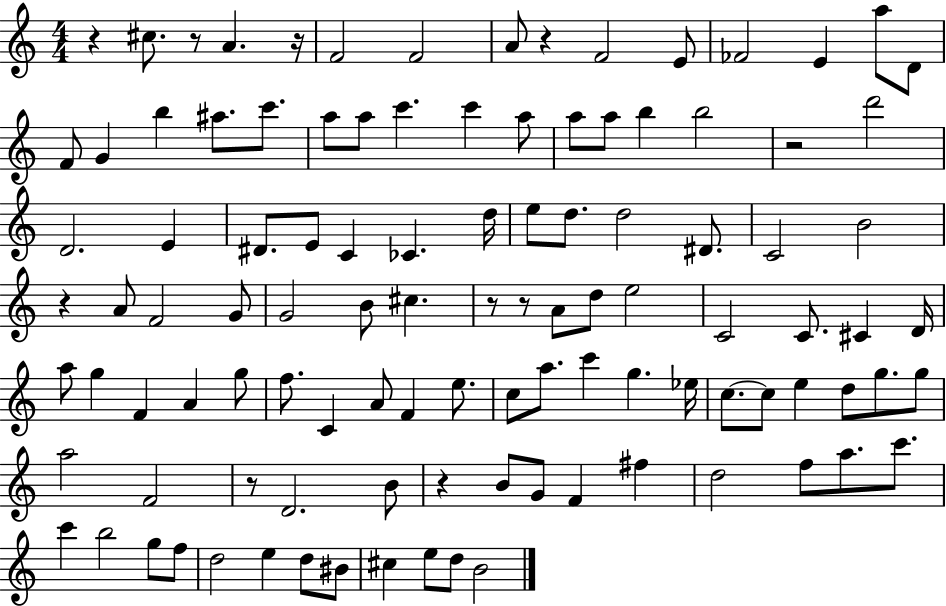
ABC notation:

X:1
T:
M:4/4
L:1/8
K:C
z2 ^c3/2 z A3 z/2 | F4 F4 | A z2 F4 E | _F4 E2 a D |
F G2 b2 ^a3/2 c'3/2 | a a c'3 c'2 a | a a b2 b4 | z4 d'4 |
D6 E2 | ^D3/2 E C2 _C3 =d/2 | e d3/2 d4 ^D3/2 | C4 B4 |
z2 A F4 G | G4 B ^c3 | z z A d e4 | C4 C3/2 ^C2 D/2 |
a g2 F2 A2 g | f3/2 C2 A F2 e3/2 | c a3/2 c'2 g3 _e/2 | c3/2- c e2 d g3/2 g |
a4 F4 | z D6 B | z2 B G F2 ^f2 | d4 f a3/2 c'3/2 |
c'2 b4 g f | d4 e2 d ^B | ^c2 e d B4 |]